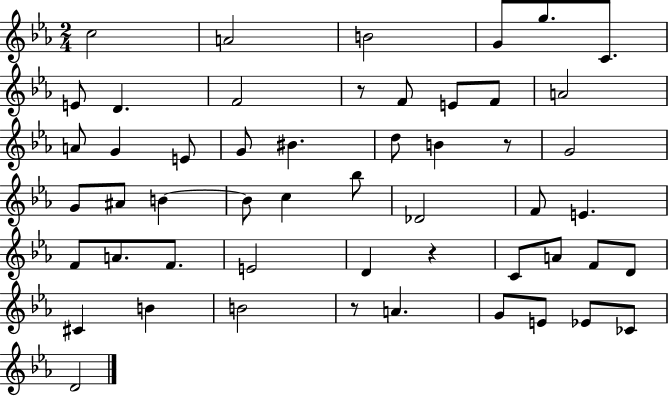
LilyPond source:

{
  \clef treble
  \numericTimeSignature
  \time 2/4
  \key ees \major
  c''2 | a'2 | b'2 | g'8 g''8. c'8. | \break e'8 d'4. | f'2 | r8 f'8 e'8 f'8 | a'2 | \break a'8 g'4 e'8 | g'8 bis'4. | d''8 b'4 r8 | g'2 | \break g'8 ais'8 b'4~ | b'8 c''4 bes''8 | des'2 | f'8 e'4. | \break f'8 a'8. f'8. | e'2 | d'4 r4 | c'8 a'8 f'8 d'8 | \break cis'4 b'4 | b'2 | r8 a'4. | g'8 e'8 ees'8 ces'8 | \break d'2 | \bar "|."
}